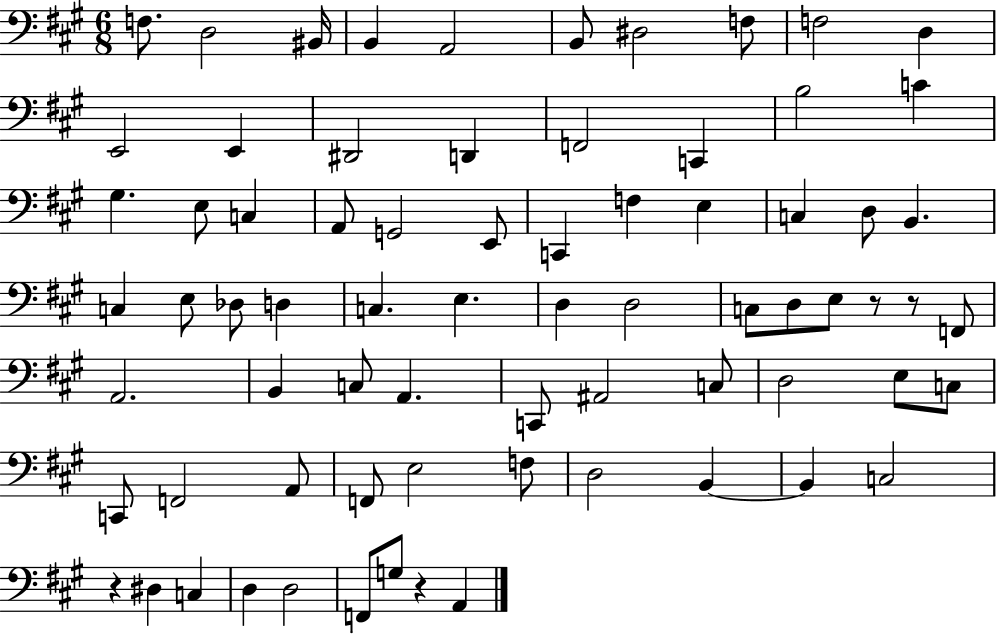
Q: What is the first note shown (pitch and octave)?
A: F3